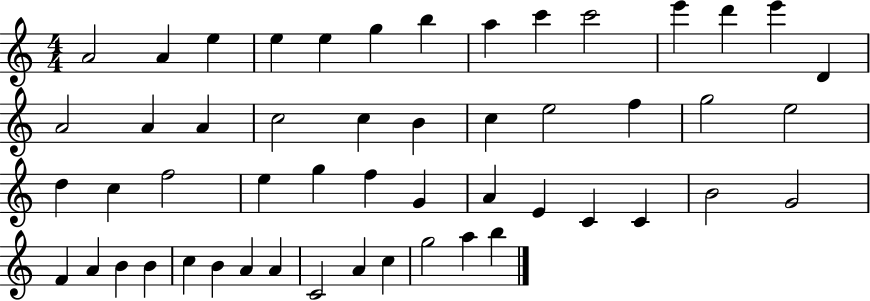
X:1
T:
M:4/4
L:1/8
K:C
A4 A2 e2 | e2 e2 g2 b2 | a2 c'2 c'4 | e'2 d'2 e'2 D2 |
A4 A2 A2 | c4 c2 B2 | c2 e4 f2 | g4 e4 |
d2 c2 f4 | e2 g2 f2 G2 | A2 E2 C2 C2 | B4 G4 |
F2 A2 B2 B2 | c2 B2 A2 A2 | C4 A2 c2 | g4 a2 b2 |]